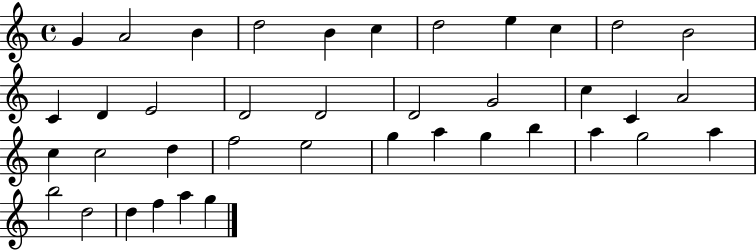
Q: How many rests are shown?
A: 0